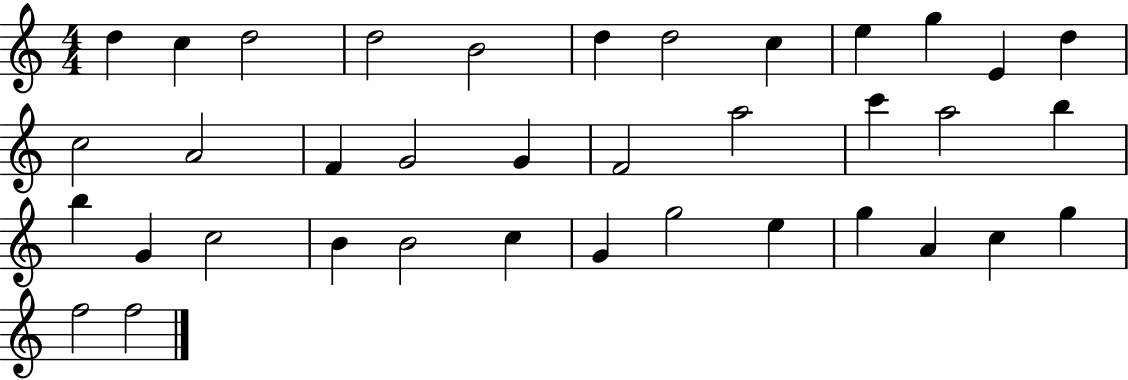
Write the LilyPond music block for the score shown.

{
  \clef treble
  \numericTimeSignature
  \time 4/4
  \key c \major
  d''4 c''4 d''2 | d''2 b'2 | d''4 d''2 c''4 | e''4 g''4 e'4 d''4 | \break c''2 a'2 | f'4 g'2 g'4 | f'2 a''2 | c'''4 a''2 b''4 | \break b''4 g'4 c''2 | b'4 b'2 c''4 | g'4 g''2 e''4 | g''4 a'4 c''4 g''4 | \break f''2 f''2 | \bar "|."
}